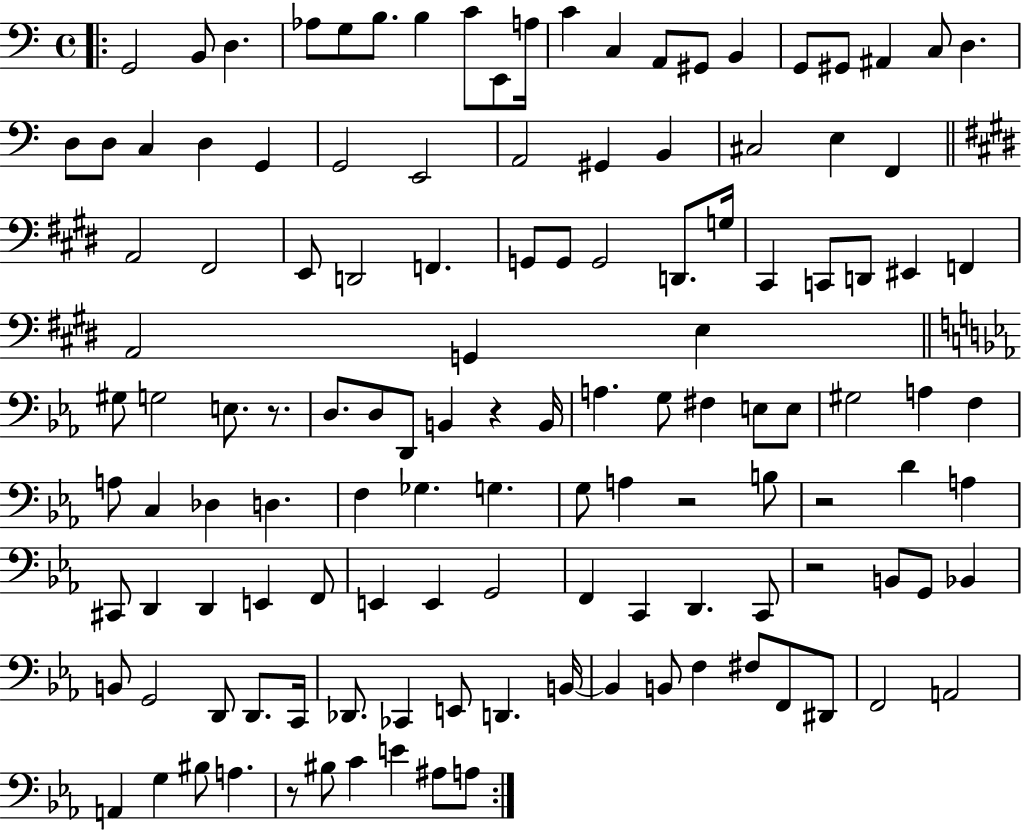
X:1
T:
M:C
L:1/8
K:C clef=bass
|: G,,4 B,, D,3 | _A, G, B,3/2 B,2 C E,, =A,/2 | C2 C,2 A,, ^G,, B,,2 | G,, ^G,, ^A,,2 C, D,3 |
D, D, C,2 D,2 G,,2 | G,,4 E,,4 | A,,4 ^G,,2 B,,2 | ^C,4 E,2 F,,2 ||
K:E clef=bass
A,,4 F,,4 | E,, =D,,4 =F,,3 | =G,, =G,, =G,,4 =D,,3/2 =G,/2 | C,,2 =C,, =D,, ^E,,2 =F,,2 |
A,,4 =G,,2 E,2 ||
K:Cm clef=bass
^G, =G,4 =E,3/2 z3/2 | D,3/2 D, D,, =B,,2 z2 =B,,/2 | =A,3 G, ^F,2 =E, =E, | ^G,4 =A,2 F,2 |
=A, C,2 _D,2 =D,3 | F,2 _G,3 =G,3 | G, =A,2 z4 =B, | z4 D2 =A,2 |
^C,, D,,2 D,,2 =E,,2 F,, | =E,,2 =E,,2 G,,4 | F,,2 C,,2 D,,3 C,, | z4 =B,, G,, _B,,2 |
=B,, G,,4 D,, D,,3/2 C,,/2 | _D,,3/2 _C,,2 =E,, =D,,3 =B,,/2- | =B,,2 =B,, F,2 ^F, =F,, ^D,, | F,,4 =A,,4 |
=A,,2 G,2 ^B, =A,3 | z ^B, C2 =E2 ^A, =A, :|